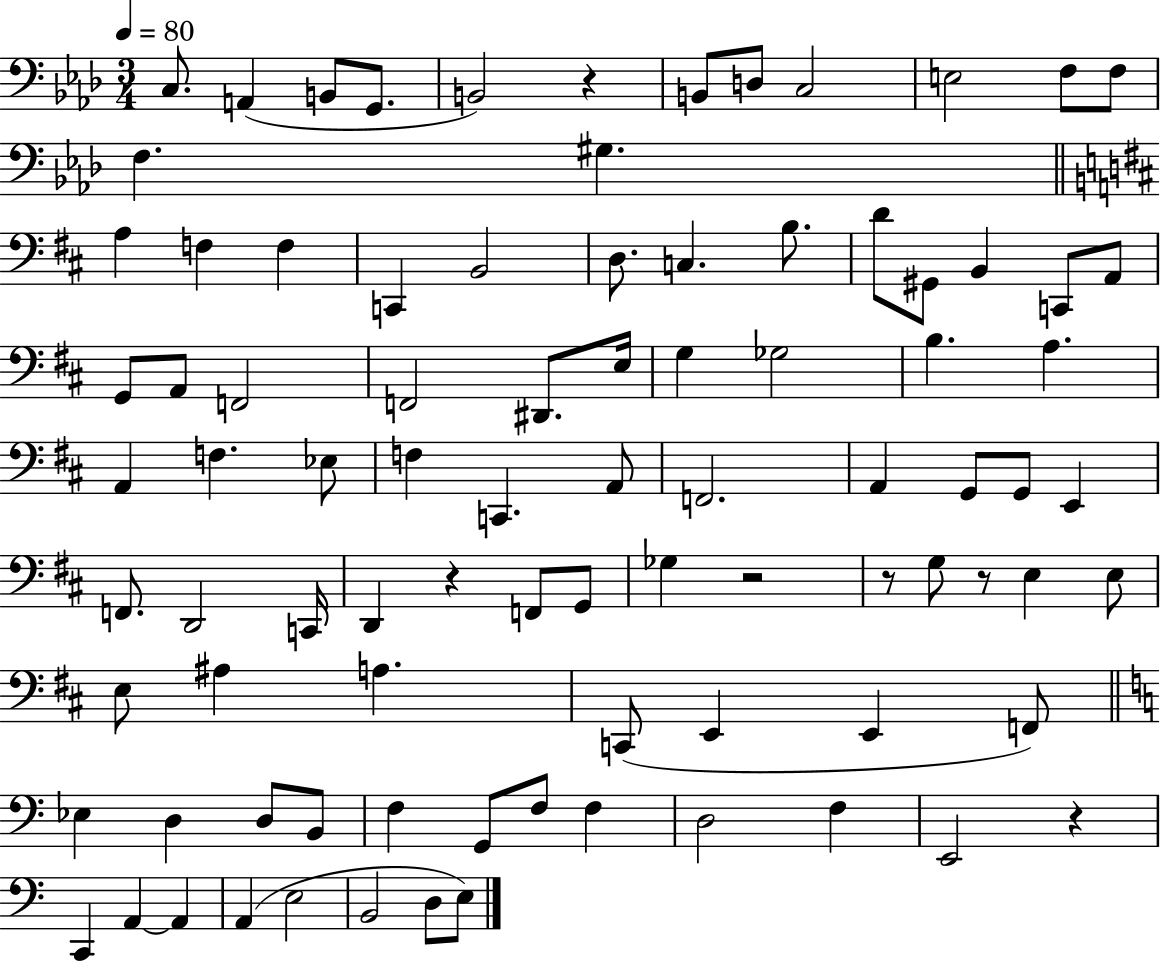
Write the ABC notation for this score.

X:1
T:
M:3/4
L:1/8
Q:1/4=80
K:Ab clef=bass
C,3/2 (=A,,2 =B,, G,,3/2 | =B,,4) z2 | =B,, =D, C,4 | =E,4 F, F, |
F,3 ^G,3 ||
K:D clef=bass
A,2 =F,2 =F,2 | =C,,2 B,,4 | D,3/2 =C,3 B,3/2 | D ^G,, B,,2 =C,, A,, |
G,, A,, =F,,4 | =F,,4 ^D,,3/2 E,/2 | G,2 _G,4 | B,3 A,3 |
A,,2 =F,3 _E, | =F,2 =C,,3 A,, | =F,,6 | A,,2 G,, G,, E,,2 |
=F,,3/2 D,,4 =C,,/2 | D,,2 z2 =F,, G,, | _G,2 z4 | z G, z E,2 E, |
E, ^A,2 =A,3 | (=C,, E,,2 E,,2 =F,,) ||
K:Am clef=bass
_E,2 D,2 D, B,, | F,2 G,, F, F,2 | D,4 F,2 | E,,4 z2 |
C,,2 A,,2- A,,2 | (A,,2 E,4 | B,,4 D, E,) |]